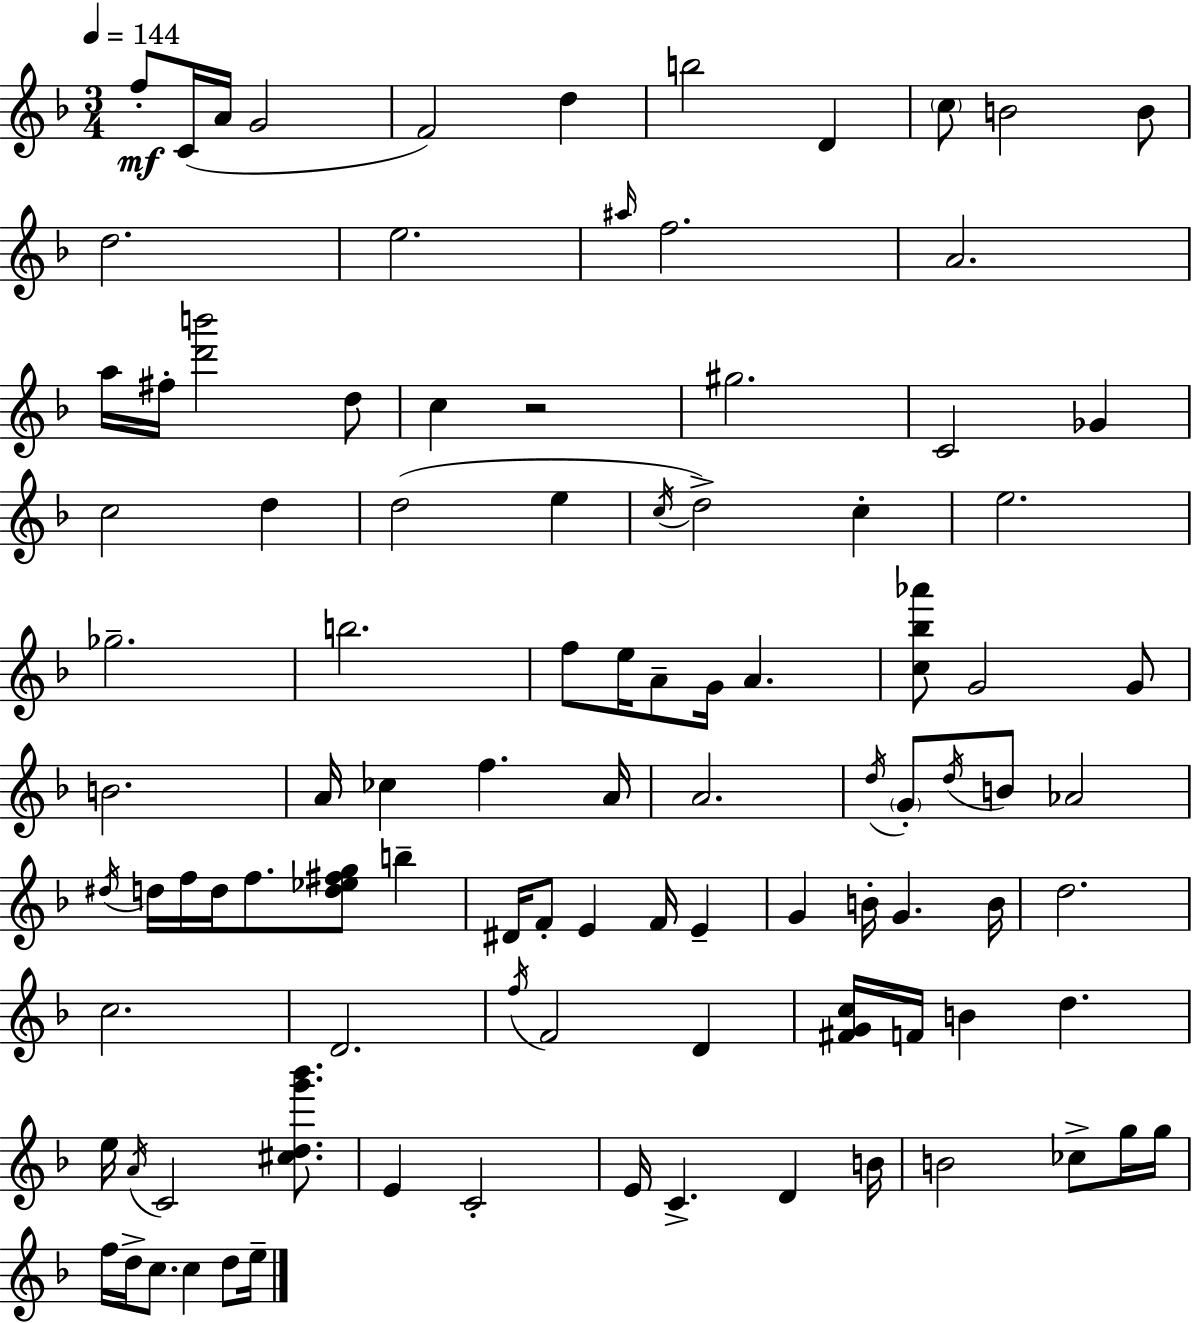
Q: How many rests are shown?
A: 1